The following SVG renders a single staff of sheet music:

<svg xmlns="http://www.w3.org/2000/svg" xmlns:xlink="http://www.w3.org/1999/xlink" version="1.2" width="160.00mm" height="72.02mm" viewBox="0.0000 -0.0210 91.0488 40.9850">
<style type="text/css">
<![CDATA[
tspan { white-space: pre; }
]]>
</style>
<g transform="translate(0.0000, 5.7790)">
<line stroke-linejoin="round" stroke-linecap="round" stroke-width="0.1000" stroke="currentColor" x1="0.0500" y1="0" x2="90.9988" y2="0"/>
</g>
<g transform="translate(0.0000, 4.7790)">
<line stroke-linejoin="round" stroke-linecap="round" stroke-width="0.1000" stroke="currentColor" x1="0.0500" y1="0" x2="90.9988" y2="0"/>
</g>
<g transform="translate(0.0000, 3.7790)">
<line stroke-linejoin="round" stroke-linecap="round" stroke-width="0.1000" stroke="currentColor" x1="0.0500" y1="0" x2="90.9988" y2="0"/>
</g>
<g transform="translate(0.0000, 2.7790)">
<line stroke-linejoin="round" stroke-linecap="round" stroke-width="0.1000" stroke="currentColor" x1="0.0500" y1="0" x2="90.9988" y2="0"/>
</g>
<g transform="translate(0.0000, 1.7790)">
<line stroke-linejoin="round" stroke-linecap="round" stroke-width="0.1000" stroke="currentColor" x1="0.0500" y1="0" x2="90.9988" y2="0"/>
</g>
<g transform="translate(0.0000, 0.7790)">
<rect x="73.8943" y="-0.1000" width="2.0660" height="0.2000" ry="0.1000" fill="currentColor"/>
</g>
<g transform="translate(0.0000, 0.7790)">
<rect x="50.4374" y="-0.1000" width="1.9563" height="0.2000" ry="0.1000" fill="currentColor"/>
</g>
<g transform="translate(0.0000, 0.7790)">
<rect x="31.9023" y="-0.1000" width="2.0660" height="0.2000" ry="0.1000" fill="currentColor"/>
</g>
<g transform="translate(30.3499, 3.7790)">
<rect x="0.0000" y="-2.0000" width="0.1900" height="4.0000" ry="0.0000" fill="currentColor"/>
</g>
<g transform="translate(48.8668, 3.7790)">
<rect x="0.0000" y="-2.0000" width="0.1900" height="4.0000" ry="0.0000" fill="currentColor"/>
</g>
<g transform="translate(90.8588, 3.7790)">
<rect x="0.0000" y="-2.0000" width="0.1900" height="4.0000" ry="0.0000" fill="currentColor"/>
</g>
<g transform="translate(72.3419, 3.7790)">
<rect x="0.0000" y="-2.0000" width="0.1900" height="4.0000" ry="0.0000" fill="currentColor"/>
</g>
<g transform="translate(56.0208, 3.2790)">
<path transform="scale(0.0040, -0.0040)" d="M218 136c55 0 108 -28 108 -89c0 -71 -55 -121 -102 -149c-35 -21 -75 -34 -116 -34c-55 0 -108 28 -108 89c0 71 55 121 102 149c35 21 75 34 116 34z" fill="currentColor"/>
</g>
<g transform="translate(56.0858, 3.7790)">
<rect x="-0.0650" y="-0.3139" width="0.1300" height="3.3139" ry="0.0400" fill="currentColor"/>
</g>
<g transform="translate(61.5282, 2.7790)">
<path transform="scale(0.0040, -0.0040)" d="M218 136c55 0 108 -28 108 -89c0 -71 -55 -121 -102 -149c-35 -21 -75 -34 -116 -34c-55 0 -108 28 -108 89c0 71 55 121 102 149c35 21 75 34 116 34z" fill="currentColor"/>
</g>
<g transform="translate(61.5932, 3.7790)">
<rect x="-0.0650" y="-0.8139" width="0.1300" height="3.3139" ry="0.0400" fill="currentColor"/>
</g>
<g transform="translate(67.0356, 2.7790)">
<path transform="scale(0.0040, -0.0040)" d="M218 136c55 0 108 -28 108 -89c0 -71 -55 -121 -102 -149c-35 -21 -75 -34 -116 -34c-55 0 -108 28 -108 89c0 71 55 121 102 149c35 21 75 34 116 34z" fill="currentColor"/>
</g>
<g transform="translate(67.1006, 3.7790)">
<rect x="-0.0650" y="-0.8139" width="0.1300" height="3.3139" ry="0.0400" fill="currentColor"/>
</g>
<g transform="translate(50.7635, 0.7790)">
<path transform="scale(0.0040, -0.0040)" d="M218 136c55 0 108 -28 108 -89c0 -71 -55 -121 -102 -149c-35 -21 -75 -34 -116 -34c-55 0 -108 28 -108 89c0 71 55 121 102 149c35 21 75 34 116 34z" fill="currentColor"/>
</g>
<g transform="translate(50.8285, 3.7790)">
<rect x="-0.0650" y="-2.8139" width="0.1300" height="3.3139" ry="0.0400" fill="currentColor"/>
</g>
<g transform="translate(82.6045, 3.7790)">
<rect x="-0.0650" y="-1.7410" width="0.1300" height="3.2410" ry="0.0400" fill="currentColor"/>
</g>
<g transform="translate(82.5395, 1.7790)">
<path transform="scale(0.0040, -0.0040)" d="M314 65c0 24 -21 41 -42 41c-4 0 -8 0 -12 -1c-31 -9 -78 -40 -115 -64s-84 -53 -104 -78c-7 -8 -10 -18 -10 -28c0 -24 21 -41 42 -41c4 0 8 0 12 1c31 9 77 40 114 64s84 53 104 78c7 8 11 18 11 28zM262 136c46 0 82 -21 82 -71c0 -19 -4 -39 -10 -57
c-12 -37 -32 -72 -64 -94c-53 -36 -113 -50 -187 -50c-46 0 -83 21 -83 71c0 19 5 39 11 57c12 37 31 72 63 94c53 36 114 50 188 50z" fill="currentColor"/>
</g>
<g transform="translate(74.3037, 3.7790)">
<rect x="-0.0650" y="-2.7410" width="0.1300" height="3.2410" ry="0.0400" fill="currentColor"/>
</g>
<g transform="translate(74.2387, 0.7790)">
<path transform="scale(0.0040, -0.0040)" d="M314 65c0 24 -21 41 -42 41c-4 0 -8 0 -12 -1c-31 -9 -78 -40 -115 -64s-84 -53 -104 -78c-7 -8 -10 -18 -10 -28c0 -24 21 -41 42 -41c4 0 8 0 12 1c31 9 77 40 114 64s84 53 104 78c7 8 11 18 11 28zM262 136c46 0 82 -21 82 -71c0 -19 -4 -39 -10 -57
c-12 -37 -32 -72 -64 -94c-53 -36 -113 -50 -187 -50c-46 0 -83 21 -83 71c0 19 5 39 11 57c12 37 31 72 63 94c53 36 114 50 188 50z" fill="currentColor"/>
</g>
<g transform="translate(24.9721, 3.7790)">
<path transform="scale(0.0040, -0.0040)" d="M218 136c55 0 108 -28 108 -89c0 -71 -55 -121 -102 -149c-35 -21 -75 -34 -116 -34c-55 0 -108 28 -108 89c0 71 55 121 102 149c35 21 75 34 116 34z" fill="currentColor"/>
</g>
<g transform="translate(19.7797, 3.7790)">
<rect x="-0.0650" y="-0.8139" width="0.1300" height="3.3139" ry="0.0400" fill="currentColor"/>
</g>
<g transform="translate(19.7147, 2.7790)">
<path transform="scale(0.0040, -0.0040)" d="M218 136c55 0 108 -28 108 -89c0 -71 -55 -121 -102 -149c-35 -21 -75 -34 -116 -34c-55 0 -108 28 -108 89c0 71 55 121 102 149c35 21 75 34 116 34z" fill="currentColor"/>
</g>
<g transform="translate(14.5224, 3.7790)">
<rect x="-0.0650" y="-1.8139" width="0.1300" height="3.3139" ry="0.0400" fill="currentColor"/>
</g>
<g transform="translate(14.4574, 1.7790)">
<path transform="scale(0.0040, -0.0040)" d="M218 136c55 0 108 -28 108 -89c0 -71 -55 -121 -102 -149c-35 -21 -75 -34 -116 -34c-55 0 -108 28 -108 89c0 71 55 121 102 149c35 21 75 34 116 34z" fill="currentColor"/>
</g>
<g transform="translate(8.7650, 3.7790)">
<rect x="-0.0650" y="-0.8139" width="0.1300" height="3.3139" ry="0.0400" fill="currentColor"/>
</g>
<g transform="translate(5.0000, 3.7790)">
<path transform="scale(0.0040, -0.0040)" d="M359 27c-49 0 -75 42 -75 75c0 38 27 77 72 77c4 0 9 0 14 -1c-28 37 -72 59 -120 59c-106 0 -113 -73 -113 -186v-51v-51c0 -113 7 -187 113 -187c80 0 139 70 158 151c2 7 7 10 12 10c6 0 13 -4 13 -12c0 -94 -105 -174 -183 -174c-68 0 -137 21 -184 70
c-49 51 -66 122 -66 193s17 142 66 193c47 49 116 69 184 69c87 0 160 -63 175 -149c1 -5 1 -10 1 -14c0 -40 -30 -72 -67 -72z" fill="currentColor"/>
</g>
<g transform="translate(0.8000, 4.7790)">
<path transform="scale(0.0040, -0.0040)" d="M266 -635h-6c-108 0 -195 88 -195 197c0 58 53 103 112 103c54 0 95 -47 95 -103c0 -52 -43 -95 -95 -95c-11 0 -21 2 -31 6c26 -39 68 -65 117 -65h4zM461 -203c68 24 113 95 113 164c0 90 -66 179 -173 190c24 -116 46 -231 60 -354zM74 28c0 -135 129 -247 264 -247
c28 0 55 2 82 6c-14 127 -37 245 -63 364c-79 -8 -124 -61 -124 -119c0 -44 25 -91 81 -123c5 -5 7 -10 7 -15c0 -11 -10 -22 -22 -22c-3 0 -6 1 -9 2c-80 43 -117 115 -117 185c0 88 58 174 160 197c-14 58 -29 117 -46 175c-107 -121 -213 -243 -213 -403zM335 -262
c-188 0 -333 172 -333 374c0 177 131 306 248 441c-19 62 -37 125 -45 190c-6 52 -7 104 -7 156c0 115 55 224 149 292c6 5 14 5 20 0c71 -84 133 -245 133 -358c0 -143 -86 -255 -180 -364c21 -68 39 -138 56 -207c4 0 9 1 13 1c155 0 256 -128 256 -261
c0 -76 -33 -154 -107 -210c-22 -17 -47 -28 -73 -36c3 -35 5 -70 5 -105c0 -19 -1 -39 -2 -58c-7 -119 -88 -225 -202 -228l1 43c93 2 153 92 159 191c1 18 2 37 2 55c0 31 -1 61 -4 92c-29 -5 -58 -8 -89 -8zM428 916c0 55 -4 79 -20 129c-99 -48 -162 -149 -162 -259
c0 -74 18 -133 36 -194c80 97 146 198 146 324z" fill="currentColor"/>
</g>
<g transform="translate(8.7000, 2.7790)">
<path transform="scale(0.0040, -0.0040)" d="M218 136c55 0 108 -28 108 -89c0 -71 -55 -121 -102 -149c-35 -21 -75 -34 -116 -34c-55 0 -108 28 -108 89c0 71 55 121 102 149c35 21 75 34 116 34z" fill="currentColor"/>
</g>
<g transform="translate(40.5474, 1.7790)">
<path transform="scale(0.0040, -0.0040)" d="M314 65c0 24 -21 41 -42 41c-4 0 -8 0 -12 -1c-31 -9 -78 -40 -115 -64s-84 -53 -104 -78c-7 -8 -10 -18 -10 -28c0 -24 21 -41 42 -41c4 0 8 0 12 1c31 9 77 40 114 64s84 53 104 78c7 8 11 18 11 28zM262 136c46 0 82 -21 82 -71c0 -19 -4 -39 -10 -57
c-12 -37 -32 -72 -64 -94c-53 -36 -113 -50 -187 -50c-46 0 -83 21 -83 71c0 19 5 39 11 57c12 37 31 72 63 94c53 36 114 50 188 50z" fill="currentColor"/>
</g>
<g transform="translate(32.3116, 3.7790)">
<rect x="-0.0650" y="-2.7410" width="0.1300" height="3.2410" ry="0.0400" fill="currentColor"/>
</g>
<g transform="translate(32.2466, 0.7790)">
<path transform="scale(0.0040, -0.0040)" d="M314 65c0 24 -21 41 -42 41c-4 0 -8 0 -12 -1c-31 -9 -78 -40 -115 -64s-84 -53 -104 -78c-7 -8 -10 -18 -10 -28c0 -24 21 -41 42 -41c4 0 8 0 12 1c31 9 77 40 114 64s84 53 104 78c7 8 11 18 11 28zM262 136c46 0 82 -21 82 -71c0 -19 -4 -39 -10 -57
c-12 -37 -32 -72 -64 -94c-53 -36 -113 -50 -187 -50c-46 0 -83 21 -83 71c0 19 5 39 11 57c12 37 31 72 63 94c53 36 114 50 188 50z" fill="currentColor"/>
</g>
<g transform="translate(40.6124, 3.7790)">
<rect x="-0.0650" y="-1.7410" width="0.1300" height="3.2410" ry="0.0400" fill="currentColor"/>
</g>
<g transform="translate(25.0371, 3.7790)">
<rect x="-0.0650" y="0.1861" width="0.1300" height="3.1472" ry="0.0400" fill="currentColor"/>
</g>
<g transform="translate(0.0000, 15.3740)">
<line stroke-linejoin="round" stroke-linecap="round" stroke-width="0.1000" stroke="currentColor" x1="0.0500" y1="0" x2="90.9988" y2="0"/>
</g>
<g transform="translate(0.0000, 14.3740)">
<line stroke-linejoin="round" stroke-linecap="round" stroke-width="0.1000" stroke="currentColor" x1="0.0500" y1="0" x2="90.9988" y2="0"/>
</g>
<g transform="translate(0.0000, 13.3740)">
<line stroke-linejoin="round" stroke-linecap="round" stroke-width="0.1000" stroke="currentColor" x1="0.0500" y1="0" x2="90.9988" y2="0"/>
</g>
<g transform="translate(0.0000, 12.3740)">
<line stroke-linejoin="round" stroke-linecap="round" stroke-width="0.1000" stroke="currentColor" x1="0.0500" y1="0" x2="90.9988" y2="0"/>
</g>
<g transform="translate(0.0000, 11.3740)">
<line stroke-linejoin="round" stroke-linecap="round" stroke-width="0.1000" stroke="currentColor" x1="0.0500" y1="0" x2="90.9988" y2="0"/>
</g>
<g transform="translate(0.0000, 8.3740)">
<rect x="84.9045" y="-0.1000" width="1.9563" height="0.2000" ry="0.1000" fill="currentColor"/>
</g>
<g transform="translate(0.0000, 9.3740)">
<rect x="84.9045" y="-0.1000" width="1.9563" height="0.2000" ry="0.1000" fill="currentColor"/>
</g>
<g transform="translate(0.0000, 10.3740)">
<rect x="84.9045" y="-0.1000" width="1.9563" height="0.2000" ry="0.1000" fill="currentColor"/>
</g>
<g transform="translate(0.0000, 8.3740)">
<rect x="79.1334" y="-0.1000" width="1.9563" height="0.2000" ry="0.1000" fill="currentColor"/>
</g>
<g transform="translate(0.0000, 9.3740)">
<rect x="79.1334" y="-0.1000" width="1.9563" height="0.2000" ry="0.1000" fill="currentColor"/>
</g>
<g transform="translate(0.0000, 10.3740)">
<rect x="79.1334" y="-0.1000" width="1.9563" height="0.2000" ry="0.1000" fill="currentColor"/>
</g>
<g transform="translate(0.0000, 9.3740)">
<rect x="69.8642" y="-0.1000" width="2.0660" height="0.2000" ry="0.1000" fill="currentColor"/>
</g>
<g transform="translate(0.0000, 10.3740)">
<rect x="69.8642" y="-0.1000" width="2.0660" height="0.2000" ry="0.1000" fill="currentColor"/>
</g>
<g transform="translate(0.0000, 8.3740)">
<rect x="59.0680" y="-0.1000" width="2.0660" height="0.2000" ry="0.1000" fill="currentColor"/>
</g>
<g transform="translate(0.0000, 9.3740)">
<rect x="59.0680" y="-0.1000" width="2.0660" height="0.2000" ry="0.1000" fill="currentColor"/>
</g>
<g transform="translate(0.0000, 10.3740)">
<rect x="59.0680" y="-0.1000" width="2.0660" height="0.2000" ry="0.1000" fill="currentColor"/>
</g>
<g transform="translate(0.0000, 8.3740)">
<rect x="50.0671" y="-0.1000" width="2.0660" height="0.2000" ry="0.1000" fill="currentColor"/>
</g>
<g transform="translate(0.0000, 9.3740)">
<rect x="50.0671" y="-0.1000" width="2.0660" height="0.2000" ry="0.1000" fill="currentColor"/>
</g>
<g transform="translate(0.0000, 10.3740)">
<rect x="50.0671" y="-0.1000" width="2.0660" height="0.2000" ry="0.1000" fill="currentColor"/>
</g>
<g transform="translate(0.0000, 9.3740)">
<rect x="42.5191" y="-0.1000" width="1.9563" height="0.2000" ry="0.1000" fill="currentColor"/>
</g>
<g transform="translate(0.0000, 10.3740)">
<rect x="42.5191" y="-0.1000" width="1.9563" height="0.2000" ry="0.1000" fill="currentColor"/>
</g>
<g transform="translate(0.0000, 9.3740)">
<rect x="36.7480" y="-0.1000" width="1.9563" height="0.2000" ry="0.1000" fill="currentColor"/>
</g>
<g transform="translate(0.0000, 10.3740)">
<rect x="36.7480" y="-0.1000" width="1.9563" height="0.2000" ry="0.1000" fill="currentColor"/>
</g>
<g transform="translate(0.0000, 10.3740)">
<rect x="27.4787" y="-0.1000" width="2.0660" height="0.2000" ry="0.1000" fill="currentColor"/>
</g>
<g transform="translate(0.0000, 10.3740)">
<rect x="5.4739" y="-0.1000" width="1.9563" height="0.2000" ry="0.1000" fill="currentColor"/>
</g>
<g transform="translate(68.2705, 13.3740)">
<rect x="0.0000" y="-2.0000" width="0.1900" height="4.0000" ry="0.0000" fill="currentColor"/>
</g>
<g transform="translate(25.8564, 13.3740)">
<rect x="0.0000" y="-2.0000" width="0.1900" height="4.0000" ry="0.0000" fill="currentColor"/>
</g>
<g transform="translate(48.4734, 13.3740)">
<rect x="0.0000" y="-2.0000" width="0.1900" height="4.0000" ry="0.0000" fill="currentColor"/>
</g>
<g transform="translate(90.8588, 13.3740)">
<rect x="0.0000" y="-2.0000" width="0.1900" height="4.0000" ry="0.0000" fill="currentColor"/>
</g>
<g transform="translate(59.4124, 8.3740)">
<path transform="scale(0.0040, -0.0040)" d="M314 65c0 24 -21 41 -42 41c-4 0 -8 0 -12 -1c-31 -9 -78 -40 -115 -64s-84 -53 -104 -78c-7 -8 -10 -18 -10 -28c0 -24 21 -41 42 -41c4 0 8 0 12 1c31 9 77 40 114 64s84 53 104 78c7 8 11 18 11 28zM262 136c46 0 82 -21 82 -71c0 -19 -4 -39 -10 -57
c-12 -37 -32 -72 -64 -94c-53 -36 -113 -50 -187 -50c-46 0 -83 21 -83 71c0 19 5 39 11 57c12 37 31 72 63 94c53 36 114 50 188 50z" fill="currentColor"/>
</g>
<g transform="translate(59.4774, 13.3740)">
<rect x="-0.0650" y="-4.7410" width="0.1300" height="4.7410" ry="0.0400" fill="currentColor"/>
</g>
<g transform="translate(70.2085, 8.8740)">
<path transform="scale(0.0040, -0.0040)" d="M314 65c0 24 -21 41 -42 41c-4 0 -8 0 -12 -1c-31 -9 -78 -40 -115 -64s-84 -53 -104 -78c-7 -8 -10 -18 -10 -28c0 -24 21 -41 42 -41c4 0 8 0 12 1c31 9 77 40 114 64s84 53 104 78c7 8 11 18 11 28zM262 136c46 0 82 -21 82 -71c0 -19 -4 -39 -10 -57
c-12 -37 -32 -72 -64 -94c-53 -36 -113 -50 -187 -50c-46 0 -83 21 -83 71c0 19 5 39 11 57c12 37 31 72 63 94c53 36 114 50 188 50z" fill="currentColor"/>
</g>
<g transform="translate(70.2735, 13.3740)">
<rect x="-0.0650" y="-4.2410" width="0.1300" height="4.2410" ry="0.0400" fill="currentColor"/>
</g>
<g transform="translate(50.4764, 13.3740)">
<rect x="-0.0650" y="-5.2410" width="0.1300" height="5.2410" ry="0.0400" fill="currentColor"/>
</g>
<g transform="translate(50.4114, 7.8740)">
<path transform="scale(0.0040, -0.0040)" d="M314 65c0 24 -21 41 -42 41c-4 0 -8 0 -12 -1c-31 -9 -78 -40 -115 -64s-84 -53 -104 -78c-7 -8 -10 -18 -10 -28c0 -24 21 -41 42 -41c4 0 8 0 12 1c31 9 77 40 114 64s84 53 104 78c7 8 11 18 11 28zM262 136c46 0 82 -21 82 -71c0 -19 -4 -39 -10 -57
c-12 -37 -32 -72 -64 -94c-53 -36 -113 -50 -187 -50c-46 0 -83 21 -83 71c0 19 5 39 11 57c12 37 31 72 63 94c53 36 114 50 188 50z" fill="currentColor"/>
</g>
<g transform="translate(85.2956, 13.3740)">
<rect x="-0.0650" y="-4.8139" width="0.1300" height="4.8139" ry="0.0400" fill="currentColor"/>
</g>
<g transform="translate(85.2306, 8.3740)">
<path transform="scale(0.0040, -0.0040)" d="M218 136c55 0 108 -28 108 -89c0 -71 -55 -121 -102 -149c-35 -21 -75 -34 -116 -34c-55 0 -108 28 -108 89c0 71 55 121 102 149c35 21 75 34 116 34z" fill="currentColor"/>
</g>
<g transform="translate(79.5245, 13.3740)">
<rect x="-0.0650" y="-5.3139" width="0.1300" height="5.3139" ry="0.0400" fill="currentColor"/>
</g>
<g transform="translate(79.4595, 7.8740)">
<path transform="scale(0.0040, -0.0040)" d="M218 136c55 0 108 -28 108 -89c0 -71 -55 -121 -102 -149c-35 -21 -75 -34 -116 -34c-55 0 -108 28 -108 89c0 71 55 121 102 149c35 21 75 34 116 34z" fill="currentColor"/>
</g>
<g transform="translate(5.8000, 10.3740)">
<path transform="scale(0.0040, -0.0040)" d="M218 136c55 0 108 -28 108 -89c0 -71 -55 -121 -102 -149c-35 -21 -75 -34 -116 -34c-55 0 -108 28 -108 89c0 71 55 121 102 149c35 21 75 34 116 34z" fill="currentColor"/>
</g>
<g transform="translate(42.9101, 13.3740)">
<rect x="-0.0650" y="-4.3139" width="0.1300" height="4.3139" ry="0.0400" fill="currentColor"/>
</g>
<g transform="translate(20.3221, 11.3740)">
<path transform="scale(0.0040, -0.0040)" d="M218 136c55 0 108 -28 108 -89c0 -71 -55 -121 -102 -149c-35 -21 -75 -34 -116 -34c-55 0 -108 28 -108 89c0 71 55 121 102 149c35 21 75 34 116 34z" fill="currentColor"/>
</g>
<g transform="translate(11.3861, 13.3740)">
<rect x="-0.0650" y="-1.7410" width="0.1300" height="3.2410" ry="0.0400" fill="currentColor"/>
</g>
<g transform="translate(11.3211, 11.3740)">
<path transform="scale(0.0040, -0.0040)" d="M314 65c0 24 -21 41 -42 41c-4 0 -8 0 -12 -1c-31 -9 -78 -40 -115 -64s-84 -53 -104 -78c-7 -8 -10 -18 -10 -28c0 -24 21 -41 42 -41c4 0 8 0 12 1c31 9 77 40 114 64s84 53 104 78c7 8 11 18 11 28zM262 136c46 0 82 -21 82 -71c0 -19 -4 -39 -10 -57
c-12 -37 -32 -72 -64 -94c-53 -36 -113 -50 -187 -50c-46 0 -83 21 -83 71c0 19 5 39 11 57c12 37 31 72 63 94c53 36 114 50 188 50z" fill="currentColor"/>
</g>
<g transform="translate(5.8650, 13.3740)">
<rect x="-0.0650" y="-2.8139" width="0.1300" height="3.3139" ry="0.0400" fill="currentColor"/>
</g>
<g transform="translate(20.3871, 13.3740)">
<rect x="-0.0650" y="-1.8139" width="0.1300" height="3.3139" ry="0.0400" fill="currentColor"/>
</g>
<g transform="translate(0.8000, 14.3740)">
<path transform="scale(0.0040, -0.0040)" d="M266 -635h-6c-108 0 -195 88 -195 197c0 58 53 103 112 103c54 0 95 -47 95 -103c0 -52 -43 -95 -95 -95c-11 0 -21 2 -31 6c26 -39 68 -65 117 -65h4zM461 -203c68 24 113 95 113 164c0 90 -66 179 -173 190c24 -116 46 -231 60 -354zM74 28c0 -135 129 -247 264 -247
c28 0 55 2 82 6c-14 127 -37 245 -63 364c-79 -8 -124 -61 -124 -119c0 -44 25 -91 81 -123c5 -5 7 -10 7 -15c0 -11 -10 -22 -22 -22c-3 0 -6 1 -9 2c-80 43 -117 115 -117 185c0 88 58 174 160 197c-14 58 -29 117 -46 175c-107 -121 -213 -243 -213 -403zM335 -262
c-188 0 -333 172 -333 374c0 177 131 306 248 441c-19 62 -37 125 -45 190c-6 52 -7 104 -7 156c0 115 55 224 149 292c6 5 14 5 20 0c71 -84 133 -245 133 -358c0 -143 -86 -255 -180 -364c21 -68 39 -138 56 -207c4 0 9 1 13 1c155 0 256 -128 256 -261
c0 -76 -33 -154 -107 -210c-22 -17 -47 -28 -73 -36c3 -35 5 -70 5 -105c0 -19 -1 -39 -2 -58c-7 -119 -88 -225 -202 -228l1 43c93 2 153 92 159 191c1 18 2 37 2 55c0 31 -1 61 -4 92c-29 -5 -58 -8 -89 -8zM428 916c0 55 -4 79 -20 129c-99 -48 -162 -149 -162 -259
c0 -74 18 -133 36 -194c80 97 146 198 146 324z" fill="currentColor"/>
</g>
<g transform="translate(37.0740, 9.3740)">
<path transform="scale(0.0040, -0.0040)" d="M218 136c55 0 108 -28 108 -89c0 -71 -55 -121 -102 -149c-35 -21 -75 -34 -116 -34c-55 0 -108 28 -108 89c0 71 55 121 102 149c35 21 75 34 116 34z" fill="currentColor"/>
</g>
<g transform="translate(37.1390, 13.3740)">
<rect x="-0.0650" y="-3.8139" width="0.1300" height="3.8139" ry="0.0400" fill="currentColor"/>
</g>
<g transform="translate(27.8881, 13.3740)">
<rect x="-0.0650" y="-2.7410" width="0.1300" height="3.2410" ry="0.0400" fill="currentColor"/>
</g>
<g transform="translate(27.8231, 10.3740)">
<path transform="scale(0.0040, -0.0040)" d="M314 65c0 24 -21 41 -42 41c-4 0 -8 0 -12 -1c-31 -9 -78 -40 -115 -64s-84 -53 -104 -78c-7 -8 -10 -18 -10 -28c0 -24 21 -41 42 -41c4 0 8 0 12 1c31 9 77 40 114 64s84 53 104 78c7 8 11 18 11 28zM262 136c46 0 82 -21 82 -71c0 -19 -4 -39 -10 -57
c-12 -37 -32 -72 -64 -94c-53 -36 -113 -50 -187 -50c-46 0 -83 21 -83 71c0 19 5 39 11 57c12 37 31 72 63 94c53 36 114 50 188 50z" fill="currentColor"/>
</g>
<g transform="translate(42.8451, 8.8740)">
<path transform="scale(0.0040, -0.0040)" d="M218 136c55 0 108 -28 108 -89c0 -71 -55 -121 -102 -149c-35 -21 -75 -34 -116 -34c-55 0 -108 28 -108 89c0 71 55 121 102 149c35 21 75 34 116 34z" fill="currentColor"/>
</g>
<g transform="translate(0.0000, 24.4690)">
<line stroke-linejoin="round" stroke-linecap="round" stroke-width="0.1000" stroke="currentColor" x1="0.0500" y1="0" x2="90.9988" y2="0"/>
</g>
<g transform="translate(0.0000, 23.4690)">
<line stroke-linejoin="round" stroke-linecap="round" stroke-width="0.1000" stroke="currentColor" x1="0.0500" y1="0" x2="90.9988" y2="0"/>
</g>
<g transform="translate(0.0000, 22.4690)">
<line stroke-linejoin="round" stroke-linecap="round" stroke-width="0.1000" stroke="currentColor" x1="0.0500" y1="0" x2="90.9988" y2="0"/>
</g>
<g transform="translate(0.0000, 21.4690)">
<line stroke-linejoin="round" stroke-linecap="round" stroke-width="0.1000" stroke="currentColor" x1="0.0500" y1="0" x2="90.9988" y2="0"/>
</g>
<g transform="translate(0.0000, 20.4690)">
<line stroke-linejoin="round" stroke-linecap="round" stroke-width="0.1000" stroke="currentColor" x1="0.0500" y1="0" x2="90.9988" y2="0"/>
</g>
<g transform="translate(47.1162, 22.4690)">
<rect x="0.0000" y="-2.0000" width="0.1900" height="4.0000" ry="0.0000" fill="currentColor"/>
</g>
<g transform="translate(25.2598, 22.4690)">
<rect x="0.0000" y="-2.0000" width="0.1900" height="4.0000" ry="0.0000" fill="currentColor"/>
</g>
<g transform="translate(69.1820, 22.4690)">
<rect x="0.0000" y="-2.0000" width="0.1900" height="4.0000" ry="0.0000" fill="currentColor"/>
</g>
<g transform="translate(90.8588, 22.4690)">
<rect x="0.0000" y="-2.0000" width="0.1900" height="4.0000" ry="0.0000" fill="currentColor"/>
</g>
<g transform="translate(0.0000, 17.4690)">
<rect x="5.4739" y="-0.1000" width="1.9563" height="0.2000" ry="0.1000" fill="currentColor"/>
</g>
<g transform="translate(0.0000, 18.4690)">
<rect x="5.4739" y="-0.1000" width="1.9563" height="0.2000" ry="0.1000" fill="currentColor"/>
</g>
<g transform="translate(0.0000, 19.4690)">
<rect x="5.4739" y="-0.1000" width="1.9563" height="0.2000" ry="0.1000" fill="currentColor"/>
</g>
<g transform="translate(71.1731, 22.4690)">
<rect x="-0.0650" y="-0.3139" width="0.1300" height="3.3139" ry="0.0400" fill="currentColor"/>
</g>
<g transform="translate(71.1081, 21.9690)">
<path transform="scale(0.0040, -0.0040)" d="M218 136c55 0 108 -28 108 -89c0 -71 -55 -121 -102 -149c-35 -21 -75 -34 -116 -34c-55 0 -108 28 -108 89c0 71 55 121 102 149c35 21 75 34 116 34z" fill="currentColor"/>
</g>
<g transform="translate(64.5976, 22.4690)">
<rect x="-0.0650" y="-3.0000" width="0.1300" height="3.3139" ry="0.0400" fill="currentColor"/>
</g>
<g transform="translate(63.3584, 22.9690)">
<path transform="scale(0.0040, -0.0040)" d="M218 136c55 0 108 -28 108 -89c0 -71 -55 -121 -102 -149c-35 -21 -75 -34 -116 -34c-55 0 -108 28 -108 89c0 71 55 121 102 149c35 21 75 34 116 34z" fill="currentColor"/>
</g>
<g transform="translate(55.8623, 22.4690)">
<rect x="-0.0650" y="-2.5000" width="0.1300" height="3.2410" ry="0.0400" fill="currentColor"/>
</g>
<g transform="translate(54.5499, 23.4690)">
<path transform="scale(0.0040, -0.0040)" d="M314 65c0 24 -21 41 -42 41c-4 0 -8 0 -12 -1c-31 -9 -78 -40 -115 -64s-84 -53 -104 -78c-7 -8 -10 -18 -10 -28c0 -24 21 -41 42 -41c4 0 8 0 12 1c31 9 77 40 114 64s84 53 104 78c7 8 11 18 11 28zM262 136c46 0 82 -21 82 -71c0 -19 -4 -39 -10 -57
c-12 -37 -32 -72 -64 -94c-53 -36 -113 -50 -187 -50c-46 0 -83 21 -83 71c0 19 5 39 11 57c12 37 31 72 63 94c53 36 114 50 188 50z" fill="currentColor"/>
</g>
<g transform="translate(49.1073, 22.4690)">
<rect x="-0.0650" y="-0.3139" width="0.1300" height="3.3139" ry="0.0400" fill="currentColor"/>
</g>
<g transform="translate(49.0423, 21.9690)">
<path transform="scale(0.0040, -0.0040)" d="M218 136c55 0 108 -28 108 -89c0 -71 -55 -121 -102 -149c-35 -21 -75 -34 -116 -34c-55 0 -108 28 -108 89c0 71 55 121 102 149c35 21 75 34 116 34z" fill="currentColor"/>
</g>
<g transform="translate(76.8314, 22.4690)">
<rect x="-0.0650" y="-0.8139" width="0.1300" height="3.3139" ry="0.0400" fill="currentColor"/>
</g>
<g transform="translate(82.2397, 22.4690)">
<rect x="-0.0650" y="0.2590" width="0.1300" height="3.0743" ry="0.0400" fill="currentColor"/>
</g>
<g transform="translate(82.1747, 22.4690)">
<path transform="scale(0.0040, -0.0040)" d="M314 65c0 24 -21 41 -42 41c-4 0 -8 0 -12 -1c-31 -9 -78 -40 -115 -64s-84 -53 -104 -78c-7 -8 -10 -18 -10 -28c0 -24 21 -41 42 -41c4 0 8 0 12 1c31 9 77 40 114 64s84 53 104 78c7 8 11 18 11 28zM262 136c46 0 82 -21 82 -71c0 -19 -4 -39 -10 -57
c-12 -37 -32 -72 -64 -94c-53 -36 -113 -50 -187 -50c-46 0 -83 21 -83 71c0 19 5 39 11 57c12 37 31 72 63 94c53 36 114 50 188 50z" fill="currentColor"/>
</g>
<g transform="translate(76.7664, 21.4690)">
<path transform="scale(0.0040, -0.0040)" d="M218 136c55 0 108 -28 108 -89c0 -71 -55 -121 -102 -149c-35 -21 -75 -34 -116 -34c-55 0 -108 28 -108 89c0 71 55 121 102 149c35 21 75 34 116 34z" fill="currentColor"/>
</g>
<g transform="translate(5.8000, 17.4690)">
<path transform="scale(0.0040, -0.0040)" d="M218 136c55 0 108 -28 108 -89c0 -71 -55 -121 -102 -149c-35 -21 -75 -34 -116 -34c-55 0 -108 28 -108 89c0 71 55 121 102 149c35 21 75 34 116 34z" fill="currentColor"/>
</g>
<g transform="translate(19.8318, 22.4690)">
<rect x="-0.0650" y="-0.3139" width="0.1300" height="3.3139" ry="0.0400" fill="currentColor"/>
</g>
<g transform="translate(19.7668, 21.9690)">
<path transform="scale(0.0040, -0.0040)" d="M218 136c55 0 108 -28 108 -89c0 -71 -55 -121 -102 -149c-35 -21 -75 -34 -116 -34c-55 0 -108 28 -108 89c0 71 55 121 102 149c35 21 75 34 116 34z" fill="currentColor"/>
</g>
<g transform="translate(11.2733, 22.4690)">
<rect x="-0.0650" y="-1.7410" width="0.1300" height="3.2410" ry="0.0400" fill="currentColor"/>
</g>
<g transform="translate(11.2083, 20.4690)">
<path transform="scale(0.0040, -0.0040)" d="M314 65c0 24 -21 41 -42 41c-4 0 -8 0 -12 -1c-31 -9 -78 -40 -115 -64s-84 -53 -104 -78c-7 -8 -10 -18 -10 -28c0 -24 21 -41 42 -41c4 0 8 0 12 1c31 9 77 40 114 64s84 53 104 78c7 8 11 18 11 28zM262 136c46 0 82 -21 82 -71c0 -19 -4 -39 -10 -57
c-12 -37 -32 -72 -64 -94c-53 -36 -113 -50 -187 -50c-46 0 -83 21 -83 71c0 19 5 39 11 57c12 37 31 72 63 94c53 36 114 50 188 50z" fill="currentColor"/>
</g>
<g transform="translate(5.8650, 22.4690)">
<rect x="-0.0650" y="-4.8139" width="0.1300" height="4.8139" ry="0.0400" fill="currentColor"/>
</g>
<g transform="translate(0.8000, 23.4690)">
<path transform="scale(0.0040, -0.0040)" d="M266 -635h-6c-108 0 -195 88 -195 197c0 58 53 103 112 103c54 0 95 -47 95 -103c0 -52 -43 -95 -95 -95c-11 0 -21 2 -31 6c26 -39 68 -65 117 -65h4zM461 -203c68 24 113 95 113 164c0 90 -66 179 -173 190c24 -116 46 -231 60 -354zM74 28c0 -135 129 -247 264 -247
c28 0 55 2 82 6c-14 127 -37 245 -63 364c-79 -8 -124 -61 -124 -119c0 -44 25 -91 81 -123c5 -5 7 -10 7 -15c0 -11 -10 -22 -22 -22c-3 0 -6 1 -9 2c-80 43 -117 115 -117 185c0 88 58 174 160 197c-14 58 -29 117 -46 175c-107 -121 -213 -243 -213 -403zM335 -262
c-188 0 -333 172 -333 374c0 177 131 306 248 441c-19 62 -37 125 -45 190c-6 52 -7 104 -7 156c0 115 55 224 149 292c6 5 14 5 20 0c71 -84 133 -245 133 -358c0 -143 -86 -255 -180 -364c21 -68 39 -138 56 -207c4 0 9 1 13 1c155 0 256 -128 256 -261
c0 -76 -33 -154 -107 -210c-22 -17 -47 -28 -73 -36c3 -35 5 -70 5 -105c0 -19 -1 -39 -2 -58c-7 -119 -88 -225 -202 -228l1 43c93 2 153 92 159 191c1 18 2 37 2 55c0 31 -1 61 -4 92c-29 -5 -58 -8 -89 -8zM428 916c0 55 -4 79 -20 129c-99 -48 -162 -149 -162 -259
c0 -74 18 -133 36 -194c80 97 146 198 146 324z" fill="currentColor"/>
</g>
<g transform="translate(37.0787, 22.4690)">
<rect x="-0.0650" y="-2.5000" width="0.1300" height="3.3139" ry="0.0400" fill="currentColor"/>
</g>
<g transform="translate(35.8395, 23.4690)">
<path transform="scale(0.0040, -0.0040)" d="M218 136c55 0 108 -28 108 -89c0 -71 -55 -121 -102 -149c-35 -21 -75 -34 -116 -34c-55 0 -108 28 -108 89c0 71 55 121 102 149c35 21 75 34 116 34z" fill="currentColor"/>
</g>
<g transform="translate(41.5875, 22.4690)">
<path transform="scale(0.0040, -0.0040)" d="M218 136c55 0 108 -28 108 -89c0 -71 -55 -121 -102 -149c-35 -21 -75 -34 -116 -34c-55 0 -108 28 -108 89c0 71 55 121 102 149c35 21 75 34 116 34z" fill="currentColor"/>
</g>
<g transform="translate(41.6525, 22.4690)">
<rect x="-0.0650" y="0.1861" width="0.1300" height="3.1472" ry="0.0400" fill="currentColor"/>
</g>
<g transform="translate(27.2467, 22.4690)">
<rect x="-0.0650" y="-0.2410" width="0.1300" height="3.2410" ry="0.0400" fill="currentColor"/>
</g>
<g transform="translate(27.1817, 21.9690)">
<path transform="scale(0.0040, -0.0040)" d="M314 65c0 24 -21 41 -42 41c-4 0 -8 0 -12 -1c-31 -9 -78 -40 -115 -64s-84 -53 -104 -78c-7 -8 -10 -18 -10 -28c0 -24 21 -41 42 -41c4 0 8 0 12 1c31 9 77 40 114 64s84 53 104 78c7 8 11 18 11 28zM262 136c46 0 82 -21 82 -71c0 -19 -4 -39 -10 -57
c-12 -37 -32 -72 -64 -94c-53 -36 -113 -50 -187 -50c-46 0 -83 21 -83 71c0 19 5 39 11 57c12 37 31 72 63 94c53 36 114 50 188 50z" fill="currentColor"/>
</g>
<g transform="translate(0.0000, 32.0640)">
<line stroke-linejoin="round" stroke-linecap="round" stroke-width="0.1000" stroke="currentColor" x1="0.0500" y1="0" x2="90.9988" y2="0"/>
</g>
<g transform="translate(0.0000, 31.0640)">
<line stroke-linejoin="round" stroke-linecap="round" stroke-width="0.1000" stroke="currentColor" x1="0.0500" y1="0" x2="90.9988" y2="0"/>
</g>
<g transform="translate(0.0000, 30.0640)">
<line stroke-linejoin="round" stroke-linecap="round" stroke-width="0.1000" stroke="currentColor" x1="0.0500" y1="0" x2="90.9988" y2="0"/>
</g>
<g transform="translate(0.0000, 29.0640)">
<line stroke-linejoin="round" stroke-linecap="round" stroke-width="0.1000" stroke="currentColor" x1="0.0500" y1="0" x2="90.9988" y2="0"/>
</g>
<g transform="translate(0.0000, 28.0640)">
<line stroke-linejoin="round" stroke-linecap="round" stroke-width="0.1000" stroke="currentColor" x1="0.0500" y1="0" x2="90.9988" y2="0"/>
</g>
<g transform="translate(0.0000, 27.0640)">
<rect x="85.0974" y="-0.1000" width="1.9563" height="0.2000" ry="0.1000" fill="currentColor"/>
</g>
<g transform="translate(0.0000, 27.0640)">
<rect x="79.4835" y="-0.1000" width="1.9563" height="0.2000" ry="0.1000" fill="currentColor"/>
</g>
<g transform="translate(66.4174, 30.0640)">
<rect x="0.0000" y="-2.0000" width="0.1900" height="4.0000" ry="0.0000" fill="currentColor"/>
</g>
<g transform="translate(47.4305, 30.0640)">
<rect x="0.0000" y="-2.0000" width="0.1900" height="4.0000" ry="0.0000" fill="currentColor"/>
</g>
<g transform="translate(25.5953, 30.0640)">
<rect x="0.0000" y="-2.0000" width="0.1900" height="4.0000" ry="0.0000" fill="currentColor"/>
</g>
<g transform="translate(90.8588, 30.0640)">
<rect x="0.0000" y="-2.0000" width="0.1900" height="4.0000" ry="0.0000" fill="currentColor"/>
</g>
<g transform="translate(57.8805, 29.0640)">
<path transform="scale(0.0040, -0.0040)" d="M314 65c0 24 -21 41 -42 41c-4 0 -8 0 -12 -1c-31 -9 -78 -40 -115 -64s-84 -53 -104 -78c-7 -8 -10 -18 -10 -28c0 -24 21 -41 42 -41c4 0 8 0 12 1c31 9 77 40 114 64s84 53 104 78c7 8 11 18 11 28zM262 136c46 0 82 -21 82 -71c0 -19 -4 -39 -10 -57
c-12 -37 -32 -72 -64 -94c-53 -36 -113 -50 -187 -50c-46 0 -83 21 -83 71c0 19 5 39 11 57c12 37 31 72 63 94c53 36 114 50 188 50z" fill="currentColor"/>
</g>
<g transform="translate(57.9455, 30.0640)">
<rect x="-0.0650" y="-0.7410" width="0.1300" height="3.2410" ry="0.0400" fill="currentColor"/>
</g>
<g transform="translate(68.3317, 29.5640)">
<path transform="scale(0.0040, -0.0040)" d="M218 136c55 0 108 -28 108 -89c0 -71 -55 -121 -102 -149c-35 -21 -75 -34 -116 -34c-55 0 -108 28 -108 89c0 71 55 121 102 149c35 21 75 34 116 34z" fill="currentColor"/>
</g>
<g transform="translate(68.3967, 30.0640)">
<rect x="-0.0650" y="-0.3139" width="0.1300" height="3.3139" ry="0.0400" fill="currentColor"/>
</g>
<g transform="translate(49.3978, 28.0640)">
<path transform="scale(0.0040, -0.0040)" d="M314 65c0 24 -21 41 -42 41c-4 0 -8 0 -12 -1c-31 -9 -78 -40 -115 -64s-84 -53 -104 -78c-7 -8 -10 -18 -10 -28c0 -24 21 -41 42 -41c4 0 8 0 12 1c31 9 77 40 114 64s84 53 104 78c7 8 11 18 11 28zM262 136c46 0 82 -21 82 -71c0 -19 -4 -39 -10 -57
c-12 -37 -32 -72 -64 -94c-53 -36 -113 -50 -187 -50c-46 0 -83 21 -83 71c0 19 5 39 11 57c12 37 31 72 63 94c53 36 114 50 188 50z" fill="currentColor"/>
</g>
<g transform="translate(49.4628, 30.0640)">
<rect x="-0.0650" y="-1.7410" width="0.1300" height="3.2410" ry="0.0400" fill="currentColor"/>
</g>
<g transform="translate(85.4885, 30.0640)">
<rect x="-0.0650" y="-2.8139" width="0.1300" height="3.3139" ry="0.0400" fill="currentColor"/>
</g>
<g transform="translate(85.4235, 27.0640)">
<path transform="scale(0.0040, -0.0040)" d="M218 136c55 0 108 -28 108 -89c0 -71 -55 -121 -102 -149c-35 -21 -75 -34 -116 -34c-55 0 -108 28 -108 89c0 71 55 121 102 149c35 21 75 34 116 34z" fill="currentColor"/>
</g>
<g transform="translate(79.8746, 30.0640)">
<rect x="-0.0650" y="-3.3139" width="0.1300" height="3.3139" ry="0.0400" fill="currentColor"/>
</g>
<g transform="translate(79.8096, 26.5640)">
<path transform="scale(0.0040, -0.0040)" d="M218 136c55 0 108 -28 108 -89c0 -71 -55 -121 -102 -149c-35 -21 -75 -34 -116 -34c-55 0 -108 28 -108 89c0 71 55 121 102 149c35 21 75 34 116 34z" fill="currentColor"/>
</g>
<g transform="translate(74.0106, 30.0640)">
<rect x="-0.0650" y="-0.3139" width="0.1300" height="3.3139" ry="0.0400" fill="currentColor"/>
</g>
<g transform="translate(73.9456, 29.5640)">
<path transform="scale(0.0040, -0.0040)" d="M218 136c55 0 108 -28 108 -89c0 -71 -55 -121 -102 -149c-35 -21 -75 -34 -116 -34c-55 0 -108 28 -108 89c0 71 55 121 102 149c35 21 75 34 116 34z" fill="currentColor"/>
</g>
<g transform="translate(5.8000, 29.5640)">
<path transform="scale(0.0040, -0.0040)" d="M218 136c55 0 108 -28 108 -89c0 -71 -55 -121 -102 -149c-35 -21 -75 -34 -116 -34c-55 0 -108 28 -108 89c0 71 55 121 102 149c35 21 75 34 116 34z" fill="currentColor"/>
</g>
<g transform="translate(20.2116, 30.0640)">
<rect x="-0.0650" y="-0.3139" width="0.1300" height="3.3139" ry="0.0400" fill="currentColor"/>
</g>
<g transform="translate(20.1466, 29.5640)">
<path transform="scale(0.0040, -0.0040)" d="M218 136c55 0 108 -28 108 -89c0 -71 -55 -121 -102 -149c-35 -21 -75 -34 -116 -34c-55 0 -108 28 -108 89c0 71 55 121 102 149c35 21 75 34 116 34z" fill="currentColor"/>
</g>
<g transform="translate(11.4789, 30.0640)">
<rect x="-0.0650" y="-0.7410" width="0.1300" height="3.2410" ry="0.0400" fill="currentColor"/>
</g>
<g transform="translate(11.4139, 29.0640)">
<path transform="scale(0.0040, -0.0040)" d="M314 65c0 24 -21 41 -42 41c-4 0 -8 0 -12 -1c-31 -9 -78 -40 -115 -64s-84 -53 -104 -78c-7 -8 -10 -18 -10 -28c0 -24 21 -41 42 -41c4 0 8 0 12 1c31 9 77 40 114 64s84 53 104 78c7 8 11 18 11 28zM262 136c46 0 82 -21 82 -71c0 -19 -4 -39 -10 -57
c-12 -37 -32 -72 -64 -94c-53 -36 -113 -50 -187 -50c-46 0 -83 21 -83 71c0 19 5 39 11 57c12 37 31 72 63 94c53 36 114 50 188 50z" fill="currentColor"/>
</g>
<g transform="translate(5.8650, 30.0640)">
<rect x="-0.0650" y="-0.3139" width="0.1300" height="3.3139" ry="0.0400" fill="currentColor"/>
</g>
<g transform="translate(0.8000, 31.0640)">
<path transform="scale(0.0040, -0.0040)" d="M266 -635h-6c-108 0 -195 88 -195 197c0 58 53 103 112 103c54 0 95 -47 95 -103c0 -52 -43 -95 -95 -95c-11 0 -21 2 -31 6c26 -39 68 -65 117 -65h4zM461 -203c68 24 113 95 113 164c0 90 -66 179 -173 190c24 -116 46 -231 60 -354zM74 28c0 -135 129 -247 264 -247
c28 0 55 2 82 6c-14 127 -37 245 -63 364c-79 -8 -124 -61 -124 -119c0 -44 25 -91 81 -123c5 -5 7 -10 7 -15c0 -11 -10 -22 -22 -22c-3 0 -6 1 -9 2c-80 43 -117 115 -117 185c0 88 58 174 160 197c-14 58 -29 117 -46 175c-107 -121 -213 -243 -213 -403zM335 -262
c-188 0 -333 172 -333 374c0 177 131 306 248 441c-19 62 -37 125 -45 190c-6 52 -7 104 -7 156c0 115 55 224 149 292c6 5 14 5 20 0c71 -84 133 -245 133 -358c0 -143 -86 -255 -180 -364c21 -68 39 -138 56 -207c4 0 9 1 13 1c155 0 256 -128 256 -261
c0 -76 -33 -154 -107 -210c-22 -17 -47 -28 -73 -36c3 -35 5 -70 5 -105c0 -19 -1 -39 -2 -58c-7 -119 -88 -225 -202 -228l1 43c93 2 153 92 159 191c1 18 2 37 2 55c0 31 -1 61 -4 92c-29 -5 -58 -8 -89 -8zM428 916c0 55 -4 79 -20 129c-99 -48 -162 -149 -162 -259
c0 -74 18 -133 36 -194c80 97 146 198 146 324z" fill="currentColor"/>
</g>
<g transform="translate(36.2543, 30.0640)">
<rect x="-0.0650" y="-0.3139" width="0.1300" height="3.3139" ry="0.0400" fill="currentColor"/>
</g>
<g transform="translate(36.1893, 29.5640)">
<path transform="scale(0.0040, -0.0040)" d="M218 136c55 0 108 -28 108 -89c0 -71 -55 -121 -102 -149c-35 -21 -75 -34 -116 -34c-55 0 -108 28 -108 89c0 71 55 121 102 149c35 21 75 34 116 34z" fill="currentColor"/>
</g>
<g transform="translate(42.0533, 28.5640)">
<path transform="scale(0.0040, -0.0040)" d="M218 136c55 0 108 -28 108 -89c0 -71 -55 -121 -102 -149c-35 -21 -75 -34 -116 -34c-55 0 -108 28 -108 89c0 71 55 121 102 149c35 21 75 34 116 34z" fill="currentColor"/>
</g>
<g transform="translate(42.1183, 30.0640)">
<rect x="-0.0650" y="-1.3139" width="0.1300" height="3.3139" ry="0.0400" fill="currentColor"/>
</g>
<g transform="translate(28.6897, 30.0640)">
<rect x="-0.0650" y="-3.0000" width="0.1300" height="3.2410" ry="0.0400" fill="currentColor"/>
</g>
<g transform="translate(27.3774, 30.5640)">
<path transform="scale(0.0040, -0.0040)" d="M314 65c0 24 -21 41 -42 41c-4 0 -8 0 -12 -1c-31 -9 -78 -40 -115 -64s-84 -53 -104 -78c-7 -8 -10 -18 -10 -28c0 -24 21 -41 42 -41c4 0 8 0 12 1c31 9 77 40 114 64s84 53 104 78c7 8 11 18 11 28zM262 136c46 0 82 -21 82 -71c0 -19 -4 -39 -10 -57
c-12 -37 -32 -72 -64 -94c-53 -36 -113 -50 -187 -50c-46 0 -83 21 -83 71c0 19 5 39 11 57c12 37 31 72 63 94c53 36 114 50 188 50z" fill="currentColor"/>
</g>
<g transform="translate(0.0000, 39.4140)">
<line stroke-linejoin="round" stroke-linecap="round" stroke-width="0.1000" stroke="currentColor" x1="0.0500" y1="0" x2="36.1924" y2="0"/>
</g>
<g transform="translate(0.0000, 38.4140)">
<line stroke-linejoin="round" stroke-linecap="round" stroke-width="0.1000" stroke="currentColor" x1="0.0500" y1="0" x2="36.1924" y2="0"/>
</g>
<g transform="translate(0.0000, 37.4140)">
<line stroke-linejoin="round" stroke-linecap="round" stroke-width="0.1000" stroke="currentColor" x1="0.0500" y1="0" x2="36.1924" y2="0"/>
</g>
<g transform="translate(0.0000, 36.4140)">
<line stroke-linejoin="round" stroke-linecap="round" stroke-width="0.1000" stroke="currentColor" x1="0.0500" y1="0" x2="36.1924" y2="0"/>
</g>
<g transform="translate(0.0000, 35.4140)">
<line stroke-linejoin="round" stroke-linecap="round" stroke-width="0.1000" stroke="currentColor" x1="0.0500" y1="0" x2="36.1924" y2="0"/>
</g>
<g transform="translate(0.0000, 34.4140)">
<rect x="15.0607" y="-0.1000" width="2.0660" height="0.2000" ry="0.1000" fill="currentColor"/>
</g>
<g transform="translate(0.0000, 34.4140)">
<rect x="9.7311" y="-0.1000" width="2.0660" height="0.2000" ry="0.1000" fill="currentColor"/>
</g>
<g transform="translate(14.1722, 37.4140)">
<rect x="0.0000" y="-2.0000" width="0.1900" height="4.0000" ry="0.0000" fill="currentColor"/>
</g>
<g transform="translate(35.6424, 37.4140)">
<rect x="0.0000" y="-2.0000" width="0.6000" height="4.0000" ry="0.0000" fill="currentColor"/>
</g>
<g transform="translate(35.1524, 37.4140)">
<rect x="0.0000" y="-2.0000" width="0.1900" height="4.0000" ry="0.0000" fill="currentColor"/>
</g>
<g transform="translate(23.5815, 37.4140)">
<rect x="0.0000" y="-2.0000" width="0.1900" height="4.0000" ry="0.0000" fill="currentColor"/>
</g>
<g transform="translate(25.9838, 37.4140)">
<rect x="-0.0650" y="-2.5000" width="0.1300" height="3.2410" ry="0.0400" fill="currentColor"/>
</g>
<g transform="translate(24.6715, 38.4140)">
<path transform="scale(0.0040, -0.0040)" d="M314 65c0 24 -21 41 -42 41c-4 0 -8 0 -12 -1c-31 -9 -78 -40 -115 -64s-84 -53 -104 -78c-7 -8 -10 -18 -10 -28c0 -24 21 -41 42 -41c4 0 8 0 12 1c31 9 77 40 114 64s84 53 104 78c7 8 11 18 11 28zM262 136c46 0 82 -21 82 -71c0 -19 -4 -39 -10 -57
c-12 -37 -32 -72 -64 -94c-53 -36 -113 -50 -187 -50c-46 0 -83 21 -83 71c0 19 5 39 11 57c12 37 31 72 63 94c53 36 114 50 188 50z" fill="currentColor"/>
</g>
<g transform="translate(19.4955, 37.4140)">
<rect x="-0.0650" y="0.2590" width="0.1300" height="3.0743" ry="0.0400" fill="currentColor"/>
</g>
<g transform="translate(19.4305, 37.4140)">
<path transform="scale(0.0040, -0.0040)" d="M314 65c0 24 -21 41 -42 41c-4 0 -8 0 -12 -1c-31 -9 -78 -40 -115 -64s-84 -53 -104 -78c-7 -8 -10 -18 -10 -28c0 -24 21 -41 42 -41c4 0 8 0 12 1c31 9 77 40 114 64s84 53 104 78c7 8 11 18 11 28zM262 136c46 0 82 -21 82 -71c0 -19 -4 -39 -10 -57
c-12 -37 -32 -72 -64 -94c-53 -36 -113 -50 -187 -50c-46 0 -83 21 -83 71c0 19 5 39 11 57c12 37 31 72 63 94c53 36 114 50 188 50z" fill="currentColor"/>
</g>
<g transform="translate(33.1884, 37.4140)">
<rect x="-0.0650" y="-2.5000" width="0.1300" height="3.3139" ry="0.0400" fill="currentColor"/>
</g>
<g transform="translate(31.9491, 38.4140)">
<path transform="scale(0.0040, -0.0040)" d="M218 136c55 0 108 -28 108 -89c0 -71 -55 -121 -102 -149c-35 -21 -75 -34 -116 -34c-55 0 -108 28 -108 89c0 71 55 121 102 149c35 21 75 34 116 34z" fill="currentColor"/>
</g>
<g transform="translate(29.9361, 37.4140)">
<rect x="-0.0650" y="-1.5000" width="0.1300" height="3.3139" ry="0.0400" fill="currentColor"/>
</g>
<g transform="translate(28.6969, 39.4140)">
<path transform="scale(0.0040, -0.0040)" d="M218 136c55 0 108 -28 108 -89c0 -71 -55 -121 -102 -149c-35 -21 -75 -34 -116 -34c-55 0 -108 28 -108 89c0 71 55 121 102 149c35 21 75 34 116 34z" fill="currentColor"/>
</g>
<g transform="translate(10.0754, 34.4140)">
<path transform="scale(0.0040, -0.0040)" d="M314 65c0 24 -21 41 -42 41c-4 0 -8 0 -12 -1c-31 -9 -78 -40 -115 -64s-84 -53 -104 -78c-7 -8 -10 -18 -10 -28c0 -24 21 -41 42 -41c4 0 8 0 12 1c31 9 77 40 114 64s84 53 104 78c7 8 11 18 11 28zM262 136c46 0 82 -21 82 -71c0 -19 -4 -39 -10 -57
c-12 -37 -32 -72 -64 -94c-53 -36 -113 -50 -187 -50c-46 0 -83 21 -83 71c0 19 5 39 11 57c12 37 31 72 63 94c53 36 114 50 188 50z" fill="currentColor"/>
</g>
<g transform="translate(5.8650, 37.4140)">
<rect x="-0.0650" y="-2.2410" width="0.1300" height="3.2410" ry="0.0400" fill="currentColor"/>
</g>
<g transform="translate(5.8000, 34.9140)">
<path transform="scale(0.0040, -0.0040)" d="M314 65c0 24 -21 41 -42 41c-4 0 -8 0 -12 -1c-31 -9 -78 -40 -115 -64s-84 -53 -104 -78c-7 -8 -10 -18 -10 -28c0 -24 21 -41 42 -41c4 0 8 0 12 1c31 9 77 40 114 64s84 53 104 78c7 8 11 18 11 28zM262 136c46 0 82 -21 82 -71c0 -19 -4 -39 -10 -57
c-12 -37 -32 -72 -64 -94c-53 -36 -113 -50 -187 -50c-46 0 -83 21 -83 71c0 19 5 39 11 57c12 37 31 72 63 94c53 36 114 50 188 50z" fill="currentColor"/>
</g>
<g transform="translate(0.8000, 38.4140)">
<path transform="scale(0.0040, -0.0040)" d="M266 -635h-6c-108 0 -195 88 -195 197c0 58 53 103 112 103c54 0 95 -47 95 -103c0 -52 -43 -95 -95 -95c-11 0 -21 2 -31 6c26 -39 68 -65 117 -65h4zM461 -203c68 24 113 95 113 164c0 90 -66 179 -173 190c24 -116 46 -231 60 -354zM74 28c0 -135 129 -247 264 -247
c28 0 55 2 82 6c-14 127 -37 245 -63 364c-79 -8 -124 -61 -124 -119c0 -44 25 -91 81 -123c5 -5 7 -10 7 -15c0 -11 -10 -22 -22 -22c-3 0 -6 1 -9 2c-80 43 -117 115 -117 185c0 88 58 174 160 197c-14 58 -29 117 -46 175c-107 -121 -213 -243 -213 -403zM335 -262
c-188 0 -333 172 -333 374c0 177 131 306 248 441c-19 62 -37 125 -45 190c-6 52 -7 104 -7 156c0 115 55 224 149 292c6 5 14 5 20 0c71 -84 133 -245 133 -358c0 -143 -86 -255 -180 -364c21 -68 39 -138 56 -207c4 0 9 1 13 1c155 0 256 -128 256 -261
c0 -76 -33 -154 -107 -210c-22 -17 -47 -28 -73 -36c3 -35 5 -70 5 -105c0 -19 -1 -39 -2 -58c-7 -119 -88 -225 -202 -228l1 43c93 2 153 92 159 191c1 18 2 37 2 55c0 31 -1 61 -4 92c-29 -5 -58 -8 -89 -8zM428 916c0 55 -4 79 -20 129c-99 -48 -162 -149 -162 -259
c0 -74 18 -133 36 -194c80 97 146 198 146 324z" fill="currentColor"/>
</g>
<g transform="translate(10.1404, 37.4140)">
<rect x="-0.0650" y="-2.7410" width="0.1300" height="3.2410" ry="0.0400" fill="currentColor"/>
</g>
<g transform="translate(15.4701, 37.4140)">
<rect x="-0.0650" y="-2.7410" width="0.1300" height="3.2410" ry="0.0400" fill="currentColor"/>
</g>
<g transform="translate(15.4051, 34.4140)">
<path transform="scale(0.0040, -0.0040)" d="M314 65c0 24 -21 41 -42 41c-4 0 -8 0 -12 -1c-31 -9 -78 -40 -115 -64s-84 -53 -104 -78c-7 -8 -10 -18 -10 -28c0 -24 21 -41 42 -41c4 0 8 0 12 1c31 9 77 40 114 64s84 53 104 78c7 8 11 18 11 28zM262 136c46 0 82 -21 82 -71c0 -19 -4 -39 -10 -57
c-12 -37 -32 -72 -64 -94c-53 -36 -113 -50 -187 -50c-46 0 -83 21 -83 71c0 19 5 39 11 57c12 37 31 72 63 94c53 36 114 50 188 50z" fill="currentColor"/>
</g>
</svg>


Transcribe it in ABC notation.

X:1
T:
M:C
L:1/8
K:C
d2 f2 d2 B2 | a4 f4 | a2 c2 d2 d2 | a4 f4 |
a2 f4 f2 | a4 c'2 d'2 | f'4 e'4 | d'4 f'2 e'2 |
e'2 f4 c2 | c4 G2 B2 | c2 G4 A2 | c2 d2 B4 |
c2 d4 c2 | A4 c2 e2 | f4 d4 | c2 c2 b2 a2 |
g4 a4 | a4 B4 | G4 E2 G2 |]